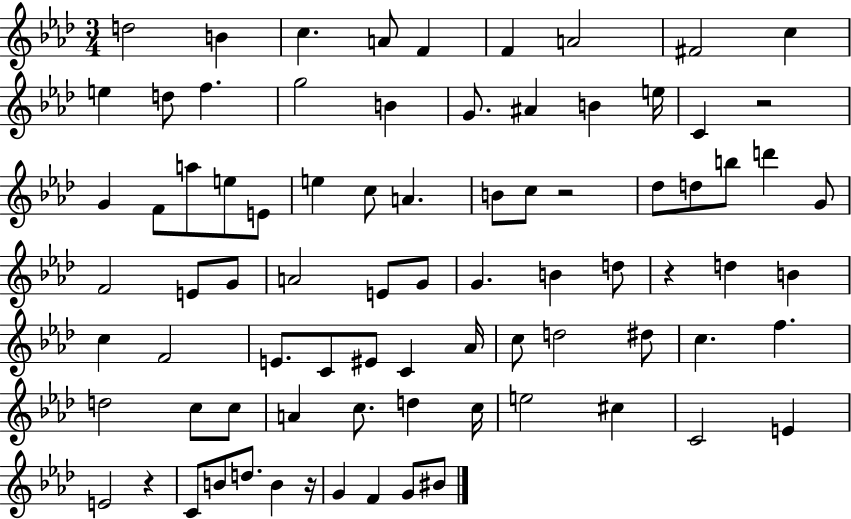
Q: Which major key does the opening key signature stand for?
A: Ab major